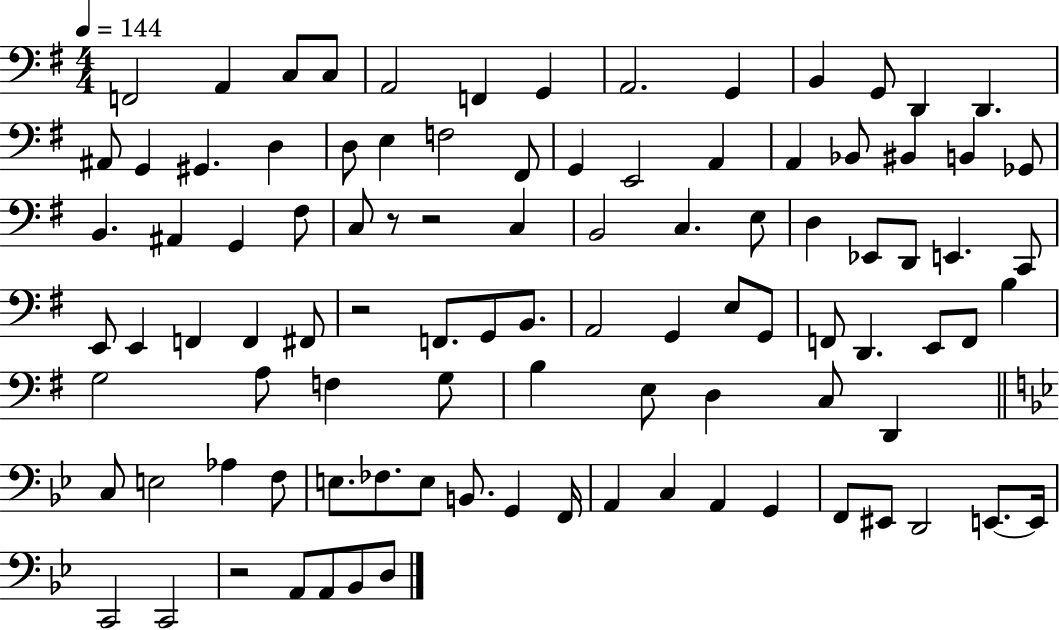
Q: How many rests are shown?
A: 4